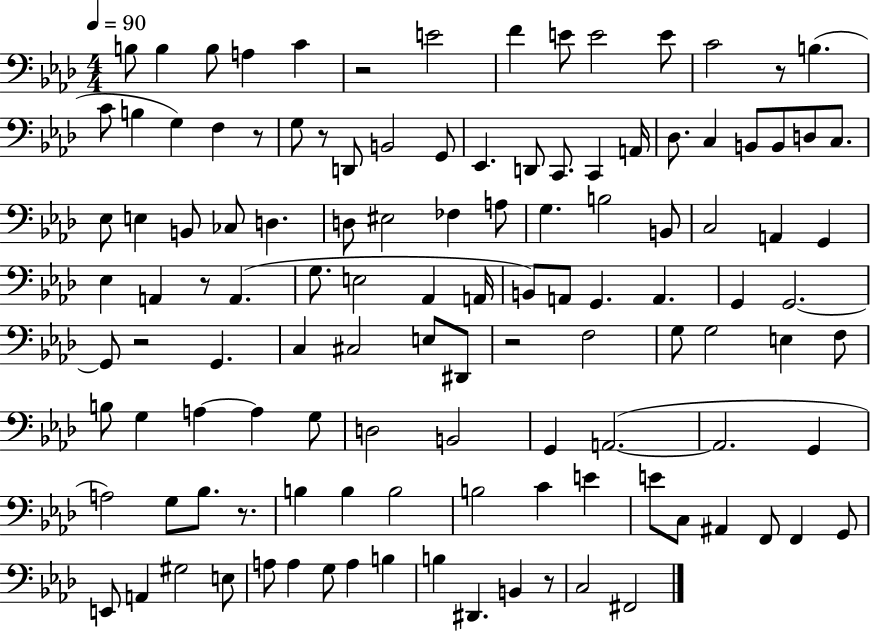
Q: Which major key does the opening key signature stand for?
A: Ab major